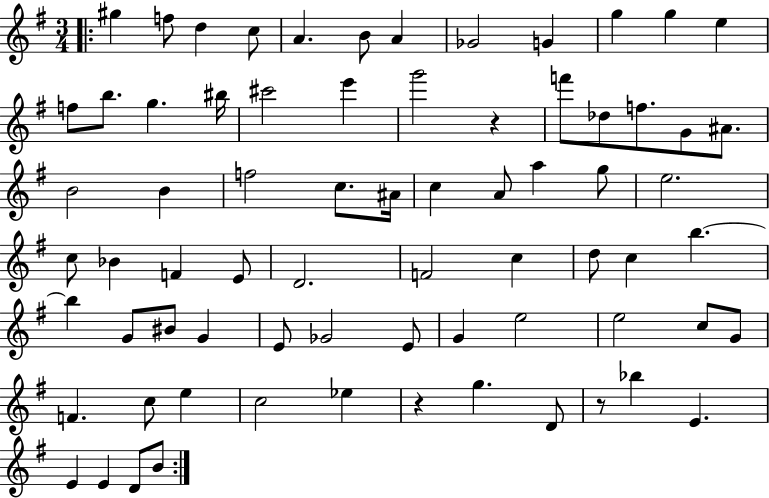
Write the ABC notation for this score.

X:1
T:
M:3/4
L:1/8
K:G
|: ^g2 =f d2 c | A3 B A2 | _G4 =G2 | g2 g2 e2 |
=f b3/2 g3 ^b/2 | ^c'4 e'2 | g'4 z2 | =f' _d =f3/2 G ^A3/2 |
B4 B2 | =f4 c3/2 ^A/2 | c2 A a2 g | e6 |
c _B2 =F2 E | D6 | =F4 c2 | d c2 b3- |
b2 G ^B G2 | E _G4 E | G2 e4 | e4 c G |
=F3 c e2 | c4 _e2 | z2 g3 D | z _b2 E3 |
E2 E2 D B :|